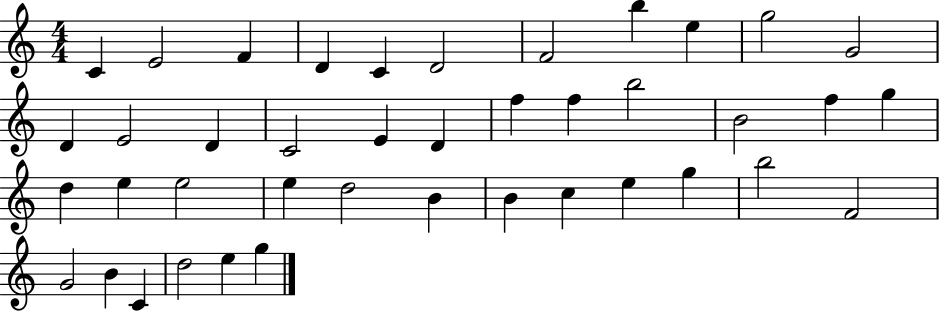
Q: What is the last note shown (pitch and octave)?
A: G5